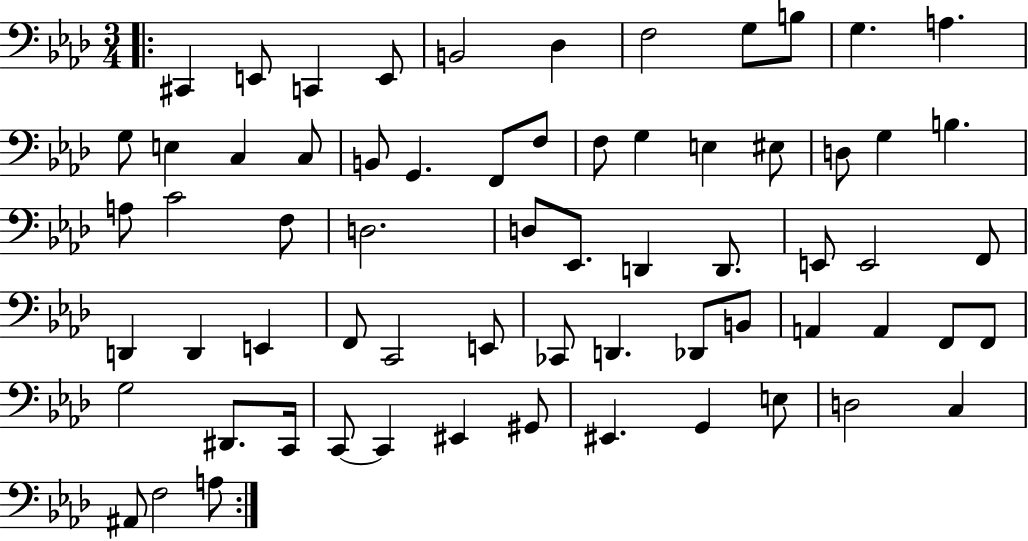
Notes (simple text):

C#2/q E2/e C2/q E2/e B2/h Db3/q F3/h G3/e B3/e G3/q. A3/q. G3/e E3/q C3/q C3/e B2/e G2/q. F2/e F3/e F3/e G3/q E3/q E#3/e D3/e G3/q B3/q. A3/e C4/h F3/e D3/h. D3/e Eb2/e. D2/q D2/e. E2/e E2/h F2/e D2/q D2/q E2/q F2/e C2/h E2/e Cb2/e D2/q. Db2/e B2/e A2/q A2/q F2/e F2/e G3/h D#2/e. C2/s C2/e C2/q E#2/q G#2/e E#2/q. G2/q E3/e D3/h C3/q A#2/e F3/h A3/e